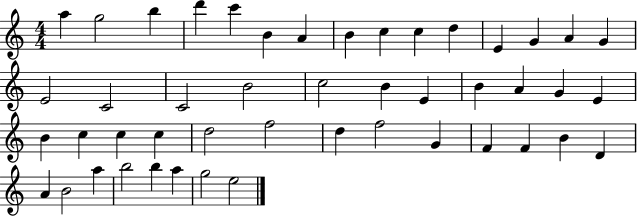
A5/q G5/h B5/q D6/q C6/q B4/q A4/q B4/q C5/q C5/q D5/q E4/q G4/q A4/q G4/q E4/h C4/h C4/h B4/h C5/h B4/q E4/q B4/q A4/q G4/q E4/q B4/q C5/q C5/q C5/q D5/h F5/h D5/q F5/h G4/q F4/q F4/q B4/q D4/q A4/q B4/h A5/q B5/h B5/q A5/q G5/h E5/h